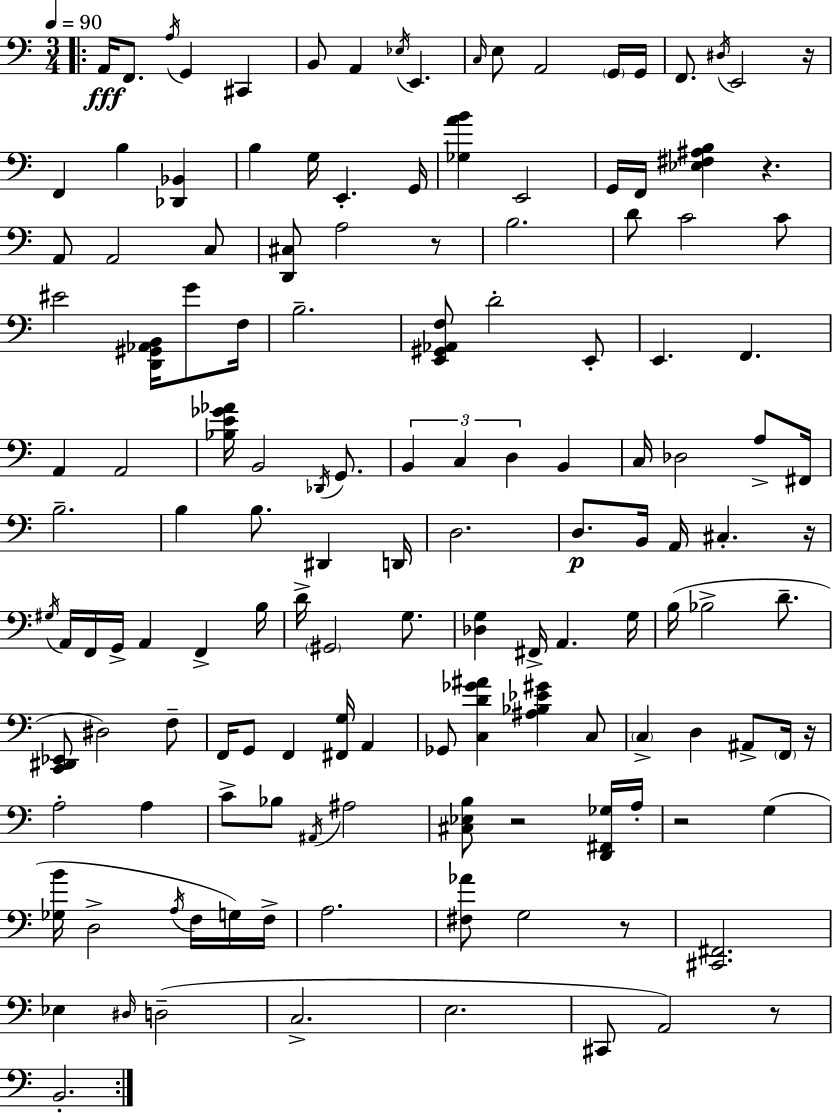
{
  \clef bass
  \numericTimeSignature
  \time 3/4
  \key c \major
  \tempo 4 = 90
  \repeat volta 2 { \bar ".|:" a,16\fff f,8. \acciaccatura { a16 } g,4 cis,4 | b,8 a,4 \acciaccatura { ees16 } e,4. | \grace { c16 } e8 a,2 \parenthesize g,16 g,16 | f,8. \acciaccatura { dis16 } e,2 r16 | \break f,4 b4 <des, bes,>4 | b4 g16 e,4.-. g,16 | <ges a' b'>4 e,2 | g,16 f,16 <ees fis ais b>4 r4. | \break a,8 a,2 c8 | <d, cis>8 a2 r8 | b2. | d'8 c'2 c'8 | \break eis'2 <d, gis, aes, b,>16 g'8 f16 | b2.-- | <e, gis, aes, f>8 d'2-. e,8-. | e,4. f,4. | \break a,4 a,2 | <bes e' ges' aes'>16 b,2 \acciaccatura { des,16 } g,8. | \tuplet 3/2 { b,4 c4 d4 } b,4 | c16 des2 a8-> fis,16 | \break b2.-- | b4 b8. dis,4 d,16 | d2. | d8.\p b,16 a,16 cis4.-. r16 | \break \acciaccatura { gis16 } a,16 f,16 g,16-> a,4 f,4-> b16 | d'16-> \parenthesize gis,2 g8. | <des g>4 fis,16-> a,4. g16 | b16( bes2-> d'8.-- | \break <c, dis, ees,>8 dis2) f8-- | f,16 g,8 f,4 <fis, g>16 a,4 | ges,8 <c d' ges' ais'>4 <ais bes ees' gis'>4 c8 | \parenthesize c4-> d4 ais,8-> \parenthesize f,16 r16 | \break a2-. a4 | c'8-> bes8 \acciaccatura { ais,16 } ais2 | <cis ees b>8 r2 <d, fis, ges>16 a16-. | r2 g4( | \break <ges b'>16 d2-> \acciaccatura { a16 } f16 g16) f16-> | a2. | <fis aes'>8 g2 r8 | <cis, fis,>2. | \break ees4 \grace { dis16 }( d2-- | c2.-> | e2. | cis,8 a,2) r8 | \break b,2.-. | }
}